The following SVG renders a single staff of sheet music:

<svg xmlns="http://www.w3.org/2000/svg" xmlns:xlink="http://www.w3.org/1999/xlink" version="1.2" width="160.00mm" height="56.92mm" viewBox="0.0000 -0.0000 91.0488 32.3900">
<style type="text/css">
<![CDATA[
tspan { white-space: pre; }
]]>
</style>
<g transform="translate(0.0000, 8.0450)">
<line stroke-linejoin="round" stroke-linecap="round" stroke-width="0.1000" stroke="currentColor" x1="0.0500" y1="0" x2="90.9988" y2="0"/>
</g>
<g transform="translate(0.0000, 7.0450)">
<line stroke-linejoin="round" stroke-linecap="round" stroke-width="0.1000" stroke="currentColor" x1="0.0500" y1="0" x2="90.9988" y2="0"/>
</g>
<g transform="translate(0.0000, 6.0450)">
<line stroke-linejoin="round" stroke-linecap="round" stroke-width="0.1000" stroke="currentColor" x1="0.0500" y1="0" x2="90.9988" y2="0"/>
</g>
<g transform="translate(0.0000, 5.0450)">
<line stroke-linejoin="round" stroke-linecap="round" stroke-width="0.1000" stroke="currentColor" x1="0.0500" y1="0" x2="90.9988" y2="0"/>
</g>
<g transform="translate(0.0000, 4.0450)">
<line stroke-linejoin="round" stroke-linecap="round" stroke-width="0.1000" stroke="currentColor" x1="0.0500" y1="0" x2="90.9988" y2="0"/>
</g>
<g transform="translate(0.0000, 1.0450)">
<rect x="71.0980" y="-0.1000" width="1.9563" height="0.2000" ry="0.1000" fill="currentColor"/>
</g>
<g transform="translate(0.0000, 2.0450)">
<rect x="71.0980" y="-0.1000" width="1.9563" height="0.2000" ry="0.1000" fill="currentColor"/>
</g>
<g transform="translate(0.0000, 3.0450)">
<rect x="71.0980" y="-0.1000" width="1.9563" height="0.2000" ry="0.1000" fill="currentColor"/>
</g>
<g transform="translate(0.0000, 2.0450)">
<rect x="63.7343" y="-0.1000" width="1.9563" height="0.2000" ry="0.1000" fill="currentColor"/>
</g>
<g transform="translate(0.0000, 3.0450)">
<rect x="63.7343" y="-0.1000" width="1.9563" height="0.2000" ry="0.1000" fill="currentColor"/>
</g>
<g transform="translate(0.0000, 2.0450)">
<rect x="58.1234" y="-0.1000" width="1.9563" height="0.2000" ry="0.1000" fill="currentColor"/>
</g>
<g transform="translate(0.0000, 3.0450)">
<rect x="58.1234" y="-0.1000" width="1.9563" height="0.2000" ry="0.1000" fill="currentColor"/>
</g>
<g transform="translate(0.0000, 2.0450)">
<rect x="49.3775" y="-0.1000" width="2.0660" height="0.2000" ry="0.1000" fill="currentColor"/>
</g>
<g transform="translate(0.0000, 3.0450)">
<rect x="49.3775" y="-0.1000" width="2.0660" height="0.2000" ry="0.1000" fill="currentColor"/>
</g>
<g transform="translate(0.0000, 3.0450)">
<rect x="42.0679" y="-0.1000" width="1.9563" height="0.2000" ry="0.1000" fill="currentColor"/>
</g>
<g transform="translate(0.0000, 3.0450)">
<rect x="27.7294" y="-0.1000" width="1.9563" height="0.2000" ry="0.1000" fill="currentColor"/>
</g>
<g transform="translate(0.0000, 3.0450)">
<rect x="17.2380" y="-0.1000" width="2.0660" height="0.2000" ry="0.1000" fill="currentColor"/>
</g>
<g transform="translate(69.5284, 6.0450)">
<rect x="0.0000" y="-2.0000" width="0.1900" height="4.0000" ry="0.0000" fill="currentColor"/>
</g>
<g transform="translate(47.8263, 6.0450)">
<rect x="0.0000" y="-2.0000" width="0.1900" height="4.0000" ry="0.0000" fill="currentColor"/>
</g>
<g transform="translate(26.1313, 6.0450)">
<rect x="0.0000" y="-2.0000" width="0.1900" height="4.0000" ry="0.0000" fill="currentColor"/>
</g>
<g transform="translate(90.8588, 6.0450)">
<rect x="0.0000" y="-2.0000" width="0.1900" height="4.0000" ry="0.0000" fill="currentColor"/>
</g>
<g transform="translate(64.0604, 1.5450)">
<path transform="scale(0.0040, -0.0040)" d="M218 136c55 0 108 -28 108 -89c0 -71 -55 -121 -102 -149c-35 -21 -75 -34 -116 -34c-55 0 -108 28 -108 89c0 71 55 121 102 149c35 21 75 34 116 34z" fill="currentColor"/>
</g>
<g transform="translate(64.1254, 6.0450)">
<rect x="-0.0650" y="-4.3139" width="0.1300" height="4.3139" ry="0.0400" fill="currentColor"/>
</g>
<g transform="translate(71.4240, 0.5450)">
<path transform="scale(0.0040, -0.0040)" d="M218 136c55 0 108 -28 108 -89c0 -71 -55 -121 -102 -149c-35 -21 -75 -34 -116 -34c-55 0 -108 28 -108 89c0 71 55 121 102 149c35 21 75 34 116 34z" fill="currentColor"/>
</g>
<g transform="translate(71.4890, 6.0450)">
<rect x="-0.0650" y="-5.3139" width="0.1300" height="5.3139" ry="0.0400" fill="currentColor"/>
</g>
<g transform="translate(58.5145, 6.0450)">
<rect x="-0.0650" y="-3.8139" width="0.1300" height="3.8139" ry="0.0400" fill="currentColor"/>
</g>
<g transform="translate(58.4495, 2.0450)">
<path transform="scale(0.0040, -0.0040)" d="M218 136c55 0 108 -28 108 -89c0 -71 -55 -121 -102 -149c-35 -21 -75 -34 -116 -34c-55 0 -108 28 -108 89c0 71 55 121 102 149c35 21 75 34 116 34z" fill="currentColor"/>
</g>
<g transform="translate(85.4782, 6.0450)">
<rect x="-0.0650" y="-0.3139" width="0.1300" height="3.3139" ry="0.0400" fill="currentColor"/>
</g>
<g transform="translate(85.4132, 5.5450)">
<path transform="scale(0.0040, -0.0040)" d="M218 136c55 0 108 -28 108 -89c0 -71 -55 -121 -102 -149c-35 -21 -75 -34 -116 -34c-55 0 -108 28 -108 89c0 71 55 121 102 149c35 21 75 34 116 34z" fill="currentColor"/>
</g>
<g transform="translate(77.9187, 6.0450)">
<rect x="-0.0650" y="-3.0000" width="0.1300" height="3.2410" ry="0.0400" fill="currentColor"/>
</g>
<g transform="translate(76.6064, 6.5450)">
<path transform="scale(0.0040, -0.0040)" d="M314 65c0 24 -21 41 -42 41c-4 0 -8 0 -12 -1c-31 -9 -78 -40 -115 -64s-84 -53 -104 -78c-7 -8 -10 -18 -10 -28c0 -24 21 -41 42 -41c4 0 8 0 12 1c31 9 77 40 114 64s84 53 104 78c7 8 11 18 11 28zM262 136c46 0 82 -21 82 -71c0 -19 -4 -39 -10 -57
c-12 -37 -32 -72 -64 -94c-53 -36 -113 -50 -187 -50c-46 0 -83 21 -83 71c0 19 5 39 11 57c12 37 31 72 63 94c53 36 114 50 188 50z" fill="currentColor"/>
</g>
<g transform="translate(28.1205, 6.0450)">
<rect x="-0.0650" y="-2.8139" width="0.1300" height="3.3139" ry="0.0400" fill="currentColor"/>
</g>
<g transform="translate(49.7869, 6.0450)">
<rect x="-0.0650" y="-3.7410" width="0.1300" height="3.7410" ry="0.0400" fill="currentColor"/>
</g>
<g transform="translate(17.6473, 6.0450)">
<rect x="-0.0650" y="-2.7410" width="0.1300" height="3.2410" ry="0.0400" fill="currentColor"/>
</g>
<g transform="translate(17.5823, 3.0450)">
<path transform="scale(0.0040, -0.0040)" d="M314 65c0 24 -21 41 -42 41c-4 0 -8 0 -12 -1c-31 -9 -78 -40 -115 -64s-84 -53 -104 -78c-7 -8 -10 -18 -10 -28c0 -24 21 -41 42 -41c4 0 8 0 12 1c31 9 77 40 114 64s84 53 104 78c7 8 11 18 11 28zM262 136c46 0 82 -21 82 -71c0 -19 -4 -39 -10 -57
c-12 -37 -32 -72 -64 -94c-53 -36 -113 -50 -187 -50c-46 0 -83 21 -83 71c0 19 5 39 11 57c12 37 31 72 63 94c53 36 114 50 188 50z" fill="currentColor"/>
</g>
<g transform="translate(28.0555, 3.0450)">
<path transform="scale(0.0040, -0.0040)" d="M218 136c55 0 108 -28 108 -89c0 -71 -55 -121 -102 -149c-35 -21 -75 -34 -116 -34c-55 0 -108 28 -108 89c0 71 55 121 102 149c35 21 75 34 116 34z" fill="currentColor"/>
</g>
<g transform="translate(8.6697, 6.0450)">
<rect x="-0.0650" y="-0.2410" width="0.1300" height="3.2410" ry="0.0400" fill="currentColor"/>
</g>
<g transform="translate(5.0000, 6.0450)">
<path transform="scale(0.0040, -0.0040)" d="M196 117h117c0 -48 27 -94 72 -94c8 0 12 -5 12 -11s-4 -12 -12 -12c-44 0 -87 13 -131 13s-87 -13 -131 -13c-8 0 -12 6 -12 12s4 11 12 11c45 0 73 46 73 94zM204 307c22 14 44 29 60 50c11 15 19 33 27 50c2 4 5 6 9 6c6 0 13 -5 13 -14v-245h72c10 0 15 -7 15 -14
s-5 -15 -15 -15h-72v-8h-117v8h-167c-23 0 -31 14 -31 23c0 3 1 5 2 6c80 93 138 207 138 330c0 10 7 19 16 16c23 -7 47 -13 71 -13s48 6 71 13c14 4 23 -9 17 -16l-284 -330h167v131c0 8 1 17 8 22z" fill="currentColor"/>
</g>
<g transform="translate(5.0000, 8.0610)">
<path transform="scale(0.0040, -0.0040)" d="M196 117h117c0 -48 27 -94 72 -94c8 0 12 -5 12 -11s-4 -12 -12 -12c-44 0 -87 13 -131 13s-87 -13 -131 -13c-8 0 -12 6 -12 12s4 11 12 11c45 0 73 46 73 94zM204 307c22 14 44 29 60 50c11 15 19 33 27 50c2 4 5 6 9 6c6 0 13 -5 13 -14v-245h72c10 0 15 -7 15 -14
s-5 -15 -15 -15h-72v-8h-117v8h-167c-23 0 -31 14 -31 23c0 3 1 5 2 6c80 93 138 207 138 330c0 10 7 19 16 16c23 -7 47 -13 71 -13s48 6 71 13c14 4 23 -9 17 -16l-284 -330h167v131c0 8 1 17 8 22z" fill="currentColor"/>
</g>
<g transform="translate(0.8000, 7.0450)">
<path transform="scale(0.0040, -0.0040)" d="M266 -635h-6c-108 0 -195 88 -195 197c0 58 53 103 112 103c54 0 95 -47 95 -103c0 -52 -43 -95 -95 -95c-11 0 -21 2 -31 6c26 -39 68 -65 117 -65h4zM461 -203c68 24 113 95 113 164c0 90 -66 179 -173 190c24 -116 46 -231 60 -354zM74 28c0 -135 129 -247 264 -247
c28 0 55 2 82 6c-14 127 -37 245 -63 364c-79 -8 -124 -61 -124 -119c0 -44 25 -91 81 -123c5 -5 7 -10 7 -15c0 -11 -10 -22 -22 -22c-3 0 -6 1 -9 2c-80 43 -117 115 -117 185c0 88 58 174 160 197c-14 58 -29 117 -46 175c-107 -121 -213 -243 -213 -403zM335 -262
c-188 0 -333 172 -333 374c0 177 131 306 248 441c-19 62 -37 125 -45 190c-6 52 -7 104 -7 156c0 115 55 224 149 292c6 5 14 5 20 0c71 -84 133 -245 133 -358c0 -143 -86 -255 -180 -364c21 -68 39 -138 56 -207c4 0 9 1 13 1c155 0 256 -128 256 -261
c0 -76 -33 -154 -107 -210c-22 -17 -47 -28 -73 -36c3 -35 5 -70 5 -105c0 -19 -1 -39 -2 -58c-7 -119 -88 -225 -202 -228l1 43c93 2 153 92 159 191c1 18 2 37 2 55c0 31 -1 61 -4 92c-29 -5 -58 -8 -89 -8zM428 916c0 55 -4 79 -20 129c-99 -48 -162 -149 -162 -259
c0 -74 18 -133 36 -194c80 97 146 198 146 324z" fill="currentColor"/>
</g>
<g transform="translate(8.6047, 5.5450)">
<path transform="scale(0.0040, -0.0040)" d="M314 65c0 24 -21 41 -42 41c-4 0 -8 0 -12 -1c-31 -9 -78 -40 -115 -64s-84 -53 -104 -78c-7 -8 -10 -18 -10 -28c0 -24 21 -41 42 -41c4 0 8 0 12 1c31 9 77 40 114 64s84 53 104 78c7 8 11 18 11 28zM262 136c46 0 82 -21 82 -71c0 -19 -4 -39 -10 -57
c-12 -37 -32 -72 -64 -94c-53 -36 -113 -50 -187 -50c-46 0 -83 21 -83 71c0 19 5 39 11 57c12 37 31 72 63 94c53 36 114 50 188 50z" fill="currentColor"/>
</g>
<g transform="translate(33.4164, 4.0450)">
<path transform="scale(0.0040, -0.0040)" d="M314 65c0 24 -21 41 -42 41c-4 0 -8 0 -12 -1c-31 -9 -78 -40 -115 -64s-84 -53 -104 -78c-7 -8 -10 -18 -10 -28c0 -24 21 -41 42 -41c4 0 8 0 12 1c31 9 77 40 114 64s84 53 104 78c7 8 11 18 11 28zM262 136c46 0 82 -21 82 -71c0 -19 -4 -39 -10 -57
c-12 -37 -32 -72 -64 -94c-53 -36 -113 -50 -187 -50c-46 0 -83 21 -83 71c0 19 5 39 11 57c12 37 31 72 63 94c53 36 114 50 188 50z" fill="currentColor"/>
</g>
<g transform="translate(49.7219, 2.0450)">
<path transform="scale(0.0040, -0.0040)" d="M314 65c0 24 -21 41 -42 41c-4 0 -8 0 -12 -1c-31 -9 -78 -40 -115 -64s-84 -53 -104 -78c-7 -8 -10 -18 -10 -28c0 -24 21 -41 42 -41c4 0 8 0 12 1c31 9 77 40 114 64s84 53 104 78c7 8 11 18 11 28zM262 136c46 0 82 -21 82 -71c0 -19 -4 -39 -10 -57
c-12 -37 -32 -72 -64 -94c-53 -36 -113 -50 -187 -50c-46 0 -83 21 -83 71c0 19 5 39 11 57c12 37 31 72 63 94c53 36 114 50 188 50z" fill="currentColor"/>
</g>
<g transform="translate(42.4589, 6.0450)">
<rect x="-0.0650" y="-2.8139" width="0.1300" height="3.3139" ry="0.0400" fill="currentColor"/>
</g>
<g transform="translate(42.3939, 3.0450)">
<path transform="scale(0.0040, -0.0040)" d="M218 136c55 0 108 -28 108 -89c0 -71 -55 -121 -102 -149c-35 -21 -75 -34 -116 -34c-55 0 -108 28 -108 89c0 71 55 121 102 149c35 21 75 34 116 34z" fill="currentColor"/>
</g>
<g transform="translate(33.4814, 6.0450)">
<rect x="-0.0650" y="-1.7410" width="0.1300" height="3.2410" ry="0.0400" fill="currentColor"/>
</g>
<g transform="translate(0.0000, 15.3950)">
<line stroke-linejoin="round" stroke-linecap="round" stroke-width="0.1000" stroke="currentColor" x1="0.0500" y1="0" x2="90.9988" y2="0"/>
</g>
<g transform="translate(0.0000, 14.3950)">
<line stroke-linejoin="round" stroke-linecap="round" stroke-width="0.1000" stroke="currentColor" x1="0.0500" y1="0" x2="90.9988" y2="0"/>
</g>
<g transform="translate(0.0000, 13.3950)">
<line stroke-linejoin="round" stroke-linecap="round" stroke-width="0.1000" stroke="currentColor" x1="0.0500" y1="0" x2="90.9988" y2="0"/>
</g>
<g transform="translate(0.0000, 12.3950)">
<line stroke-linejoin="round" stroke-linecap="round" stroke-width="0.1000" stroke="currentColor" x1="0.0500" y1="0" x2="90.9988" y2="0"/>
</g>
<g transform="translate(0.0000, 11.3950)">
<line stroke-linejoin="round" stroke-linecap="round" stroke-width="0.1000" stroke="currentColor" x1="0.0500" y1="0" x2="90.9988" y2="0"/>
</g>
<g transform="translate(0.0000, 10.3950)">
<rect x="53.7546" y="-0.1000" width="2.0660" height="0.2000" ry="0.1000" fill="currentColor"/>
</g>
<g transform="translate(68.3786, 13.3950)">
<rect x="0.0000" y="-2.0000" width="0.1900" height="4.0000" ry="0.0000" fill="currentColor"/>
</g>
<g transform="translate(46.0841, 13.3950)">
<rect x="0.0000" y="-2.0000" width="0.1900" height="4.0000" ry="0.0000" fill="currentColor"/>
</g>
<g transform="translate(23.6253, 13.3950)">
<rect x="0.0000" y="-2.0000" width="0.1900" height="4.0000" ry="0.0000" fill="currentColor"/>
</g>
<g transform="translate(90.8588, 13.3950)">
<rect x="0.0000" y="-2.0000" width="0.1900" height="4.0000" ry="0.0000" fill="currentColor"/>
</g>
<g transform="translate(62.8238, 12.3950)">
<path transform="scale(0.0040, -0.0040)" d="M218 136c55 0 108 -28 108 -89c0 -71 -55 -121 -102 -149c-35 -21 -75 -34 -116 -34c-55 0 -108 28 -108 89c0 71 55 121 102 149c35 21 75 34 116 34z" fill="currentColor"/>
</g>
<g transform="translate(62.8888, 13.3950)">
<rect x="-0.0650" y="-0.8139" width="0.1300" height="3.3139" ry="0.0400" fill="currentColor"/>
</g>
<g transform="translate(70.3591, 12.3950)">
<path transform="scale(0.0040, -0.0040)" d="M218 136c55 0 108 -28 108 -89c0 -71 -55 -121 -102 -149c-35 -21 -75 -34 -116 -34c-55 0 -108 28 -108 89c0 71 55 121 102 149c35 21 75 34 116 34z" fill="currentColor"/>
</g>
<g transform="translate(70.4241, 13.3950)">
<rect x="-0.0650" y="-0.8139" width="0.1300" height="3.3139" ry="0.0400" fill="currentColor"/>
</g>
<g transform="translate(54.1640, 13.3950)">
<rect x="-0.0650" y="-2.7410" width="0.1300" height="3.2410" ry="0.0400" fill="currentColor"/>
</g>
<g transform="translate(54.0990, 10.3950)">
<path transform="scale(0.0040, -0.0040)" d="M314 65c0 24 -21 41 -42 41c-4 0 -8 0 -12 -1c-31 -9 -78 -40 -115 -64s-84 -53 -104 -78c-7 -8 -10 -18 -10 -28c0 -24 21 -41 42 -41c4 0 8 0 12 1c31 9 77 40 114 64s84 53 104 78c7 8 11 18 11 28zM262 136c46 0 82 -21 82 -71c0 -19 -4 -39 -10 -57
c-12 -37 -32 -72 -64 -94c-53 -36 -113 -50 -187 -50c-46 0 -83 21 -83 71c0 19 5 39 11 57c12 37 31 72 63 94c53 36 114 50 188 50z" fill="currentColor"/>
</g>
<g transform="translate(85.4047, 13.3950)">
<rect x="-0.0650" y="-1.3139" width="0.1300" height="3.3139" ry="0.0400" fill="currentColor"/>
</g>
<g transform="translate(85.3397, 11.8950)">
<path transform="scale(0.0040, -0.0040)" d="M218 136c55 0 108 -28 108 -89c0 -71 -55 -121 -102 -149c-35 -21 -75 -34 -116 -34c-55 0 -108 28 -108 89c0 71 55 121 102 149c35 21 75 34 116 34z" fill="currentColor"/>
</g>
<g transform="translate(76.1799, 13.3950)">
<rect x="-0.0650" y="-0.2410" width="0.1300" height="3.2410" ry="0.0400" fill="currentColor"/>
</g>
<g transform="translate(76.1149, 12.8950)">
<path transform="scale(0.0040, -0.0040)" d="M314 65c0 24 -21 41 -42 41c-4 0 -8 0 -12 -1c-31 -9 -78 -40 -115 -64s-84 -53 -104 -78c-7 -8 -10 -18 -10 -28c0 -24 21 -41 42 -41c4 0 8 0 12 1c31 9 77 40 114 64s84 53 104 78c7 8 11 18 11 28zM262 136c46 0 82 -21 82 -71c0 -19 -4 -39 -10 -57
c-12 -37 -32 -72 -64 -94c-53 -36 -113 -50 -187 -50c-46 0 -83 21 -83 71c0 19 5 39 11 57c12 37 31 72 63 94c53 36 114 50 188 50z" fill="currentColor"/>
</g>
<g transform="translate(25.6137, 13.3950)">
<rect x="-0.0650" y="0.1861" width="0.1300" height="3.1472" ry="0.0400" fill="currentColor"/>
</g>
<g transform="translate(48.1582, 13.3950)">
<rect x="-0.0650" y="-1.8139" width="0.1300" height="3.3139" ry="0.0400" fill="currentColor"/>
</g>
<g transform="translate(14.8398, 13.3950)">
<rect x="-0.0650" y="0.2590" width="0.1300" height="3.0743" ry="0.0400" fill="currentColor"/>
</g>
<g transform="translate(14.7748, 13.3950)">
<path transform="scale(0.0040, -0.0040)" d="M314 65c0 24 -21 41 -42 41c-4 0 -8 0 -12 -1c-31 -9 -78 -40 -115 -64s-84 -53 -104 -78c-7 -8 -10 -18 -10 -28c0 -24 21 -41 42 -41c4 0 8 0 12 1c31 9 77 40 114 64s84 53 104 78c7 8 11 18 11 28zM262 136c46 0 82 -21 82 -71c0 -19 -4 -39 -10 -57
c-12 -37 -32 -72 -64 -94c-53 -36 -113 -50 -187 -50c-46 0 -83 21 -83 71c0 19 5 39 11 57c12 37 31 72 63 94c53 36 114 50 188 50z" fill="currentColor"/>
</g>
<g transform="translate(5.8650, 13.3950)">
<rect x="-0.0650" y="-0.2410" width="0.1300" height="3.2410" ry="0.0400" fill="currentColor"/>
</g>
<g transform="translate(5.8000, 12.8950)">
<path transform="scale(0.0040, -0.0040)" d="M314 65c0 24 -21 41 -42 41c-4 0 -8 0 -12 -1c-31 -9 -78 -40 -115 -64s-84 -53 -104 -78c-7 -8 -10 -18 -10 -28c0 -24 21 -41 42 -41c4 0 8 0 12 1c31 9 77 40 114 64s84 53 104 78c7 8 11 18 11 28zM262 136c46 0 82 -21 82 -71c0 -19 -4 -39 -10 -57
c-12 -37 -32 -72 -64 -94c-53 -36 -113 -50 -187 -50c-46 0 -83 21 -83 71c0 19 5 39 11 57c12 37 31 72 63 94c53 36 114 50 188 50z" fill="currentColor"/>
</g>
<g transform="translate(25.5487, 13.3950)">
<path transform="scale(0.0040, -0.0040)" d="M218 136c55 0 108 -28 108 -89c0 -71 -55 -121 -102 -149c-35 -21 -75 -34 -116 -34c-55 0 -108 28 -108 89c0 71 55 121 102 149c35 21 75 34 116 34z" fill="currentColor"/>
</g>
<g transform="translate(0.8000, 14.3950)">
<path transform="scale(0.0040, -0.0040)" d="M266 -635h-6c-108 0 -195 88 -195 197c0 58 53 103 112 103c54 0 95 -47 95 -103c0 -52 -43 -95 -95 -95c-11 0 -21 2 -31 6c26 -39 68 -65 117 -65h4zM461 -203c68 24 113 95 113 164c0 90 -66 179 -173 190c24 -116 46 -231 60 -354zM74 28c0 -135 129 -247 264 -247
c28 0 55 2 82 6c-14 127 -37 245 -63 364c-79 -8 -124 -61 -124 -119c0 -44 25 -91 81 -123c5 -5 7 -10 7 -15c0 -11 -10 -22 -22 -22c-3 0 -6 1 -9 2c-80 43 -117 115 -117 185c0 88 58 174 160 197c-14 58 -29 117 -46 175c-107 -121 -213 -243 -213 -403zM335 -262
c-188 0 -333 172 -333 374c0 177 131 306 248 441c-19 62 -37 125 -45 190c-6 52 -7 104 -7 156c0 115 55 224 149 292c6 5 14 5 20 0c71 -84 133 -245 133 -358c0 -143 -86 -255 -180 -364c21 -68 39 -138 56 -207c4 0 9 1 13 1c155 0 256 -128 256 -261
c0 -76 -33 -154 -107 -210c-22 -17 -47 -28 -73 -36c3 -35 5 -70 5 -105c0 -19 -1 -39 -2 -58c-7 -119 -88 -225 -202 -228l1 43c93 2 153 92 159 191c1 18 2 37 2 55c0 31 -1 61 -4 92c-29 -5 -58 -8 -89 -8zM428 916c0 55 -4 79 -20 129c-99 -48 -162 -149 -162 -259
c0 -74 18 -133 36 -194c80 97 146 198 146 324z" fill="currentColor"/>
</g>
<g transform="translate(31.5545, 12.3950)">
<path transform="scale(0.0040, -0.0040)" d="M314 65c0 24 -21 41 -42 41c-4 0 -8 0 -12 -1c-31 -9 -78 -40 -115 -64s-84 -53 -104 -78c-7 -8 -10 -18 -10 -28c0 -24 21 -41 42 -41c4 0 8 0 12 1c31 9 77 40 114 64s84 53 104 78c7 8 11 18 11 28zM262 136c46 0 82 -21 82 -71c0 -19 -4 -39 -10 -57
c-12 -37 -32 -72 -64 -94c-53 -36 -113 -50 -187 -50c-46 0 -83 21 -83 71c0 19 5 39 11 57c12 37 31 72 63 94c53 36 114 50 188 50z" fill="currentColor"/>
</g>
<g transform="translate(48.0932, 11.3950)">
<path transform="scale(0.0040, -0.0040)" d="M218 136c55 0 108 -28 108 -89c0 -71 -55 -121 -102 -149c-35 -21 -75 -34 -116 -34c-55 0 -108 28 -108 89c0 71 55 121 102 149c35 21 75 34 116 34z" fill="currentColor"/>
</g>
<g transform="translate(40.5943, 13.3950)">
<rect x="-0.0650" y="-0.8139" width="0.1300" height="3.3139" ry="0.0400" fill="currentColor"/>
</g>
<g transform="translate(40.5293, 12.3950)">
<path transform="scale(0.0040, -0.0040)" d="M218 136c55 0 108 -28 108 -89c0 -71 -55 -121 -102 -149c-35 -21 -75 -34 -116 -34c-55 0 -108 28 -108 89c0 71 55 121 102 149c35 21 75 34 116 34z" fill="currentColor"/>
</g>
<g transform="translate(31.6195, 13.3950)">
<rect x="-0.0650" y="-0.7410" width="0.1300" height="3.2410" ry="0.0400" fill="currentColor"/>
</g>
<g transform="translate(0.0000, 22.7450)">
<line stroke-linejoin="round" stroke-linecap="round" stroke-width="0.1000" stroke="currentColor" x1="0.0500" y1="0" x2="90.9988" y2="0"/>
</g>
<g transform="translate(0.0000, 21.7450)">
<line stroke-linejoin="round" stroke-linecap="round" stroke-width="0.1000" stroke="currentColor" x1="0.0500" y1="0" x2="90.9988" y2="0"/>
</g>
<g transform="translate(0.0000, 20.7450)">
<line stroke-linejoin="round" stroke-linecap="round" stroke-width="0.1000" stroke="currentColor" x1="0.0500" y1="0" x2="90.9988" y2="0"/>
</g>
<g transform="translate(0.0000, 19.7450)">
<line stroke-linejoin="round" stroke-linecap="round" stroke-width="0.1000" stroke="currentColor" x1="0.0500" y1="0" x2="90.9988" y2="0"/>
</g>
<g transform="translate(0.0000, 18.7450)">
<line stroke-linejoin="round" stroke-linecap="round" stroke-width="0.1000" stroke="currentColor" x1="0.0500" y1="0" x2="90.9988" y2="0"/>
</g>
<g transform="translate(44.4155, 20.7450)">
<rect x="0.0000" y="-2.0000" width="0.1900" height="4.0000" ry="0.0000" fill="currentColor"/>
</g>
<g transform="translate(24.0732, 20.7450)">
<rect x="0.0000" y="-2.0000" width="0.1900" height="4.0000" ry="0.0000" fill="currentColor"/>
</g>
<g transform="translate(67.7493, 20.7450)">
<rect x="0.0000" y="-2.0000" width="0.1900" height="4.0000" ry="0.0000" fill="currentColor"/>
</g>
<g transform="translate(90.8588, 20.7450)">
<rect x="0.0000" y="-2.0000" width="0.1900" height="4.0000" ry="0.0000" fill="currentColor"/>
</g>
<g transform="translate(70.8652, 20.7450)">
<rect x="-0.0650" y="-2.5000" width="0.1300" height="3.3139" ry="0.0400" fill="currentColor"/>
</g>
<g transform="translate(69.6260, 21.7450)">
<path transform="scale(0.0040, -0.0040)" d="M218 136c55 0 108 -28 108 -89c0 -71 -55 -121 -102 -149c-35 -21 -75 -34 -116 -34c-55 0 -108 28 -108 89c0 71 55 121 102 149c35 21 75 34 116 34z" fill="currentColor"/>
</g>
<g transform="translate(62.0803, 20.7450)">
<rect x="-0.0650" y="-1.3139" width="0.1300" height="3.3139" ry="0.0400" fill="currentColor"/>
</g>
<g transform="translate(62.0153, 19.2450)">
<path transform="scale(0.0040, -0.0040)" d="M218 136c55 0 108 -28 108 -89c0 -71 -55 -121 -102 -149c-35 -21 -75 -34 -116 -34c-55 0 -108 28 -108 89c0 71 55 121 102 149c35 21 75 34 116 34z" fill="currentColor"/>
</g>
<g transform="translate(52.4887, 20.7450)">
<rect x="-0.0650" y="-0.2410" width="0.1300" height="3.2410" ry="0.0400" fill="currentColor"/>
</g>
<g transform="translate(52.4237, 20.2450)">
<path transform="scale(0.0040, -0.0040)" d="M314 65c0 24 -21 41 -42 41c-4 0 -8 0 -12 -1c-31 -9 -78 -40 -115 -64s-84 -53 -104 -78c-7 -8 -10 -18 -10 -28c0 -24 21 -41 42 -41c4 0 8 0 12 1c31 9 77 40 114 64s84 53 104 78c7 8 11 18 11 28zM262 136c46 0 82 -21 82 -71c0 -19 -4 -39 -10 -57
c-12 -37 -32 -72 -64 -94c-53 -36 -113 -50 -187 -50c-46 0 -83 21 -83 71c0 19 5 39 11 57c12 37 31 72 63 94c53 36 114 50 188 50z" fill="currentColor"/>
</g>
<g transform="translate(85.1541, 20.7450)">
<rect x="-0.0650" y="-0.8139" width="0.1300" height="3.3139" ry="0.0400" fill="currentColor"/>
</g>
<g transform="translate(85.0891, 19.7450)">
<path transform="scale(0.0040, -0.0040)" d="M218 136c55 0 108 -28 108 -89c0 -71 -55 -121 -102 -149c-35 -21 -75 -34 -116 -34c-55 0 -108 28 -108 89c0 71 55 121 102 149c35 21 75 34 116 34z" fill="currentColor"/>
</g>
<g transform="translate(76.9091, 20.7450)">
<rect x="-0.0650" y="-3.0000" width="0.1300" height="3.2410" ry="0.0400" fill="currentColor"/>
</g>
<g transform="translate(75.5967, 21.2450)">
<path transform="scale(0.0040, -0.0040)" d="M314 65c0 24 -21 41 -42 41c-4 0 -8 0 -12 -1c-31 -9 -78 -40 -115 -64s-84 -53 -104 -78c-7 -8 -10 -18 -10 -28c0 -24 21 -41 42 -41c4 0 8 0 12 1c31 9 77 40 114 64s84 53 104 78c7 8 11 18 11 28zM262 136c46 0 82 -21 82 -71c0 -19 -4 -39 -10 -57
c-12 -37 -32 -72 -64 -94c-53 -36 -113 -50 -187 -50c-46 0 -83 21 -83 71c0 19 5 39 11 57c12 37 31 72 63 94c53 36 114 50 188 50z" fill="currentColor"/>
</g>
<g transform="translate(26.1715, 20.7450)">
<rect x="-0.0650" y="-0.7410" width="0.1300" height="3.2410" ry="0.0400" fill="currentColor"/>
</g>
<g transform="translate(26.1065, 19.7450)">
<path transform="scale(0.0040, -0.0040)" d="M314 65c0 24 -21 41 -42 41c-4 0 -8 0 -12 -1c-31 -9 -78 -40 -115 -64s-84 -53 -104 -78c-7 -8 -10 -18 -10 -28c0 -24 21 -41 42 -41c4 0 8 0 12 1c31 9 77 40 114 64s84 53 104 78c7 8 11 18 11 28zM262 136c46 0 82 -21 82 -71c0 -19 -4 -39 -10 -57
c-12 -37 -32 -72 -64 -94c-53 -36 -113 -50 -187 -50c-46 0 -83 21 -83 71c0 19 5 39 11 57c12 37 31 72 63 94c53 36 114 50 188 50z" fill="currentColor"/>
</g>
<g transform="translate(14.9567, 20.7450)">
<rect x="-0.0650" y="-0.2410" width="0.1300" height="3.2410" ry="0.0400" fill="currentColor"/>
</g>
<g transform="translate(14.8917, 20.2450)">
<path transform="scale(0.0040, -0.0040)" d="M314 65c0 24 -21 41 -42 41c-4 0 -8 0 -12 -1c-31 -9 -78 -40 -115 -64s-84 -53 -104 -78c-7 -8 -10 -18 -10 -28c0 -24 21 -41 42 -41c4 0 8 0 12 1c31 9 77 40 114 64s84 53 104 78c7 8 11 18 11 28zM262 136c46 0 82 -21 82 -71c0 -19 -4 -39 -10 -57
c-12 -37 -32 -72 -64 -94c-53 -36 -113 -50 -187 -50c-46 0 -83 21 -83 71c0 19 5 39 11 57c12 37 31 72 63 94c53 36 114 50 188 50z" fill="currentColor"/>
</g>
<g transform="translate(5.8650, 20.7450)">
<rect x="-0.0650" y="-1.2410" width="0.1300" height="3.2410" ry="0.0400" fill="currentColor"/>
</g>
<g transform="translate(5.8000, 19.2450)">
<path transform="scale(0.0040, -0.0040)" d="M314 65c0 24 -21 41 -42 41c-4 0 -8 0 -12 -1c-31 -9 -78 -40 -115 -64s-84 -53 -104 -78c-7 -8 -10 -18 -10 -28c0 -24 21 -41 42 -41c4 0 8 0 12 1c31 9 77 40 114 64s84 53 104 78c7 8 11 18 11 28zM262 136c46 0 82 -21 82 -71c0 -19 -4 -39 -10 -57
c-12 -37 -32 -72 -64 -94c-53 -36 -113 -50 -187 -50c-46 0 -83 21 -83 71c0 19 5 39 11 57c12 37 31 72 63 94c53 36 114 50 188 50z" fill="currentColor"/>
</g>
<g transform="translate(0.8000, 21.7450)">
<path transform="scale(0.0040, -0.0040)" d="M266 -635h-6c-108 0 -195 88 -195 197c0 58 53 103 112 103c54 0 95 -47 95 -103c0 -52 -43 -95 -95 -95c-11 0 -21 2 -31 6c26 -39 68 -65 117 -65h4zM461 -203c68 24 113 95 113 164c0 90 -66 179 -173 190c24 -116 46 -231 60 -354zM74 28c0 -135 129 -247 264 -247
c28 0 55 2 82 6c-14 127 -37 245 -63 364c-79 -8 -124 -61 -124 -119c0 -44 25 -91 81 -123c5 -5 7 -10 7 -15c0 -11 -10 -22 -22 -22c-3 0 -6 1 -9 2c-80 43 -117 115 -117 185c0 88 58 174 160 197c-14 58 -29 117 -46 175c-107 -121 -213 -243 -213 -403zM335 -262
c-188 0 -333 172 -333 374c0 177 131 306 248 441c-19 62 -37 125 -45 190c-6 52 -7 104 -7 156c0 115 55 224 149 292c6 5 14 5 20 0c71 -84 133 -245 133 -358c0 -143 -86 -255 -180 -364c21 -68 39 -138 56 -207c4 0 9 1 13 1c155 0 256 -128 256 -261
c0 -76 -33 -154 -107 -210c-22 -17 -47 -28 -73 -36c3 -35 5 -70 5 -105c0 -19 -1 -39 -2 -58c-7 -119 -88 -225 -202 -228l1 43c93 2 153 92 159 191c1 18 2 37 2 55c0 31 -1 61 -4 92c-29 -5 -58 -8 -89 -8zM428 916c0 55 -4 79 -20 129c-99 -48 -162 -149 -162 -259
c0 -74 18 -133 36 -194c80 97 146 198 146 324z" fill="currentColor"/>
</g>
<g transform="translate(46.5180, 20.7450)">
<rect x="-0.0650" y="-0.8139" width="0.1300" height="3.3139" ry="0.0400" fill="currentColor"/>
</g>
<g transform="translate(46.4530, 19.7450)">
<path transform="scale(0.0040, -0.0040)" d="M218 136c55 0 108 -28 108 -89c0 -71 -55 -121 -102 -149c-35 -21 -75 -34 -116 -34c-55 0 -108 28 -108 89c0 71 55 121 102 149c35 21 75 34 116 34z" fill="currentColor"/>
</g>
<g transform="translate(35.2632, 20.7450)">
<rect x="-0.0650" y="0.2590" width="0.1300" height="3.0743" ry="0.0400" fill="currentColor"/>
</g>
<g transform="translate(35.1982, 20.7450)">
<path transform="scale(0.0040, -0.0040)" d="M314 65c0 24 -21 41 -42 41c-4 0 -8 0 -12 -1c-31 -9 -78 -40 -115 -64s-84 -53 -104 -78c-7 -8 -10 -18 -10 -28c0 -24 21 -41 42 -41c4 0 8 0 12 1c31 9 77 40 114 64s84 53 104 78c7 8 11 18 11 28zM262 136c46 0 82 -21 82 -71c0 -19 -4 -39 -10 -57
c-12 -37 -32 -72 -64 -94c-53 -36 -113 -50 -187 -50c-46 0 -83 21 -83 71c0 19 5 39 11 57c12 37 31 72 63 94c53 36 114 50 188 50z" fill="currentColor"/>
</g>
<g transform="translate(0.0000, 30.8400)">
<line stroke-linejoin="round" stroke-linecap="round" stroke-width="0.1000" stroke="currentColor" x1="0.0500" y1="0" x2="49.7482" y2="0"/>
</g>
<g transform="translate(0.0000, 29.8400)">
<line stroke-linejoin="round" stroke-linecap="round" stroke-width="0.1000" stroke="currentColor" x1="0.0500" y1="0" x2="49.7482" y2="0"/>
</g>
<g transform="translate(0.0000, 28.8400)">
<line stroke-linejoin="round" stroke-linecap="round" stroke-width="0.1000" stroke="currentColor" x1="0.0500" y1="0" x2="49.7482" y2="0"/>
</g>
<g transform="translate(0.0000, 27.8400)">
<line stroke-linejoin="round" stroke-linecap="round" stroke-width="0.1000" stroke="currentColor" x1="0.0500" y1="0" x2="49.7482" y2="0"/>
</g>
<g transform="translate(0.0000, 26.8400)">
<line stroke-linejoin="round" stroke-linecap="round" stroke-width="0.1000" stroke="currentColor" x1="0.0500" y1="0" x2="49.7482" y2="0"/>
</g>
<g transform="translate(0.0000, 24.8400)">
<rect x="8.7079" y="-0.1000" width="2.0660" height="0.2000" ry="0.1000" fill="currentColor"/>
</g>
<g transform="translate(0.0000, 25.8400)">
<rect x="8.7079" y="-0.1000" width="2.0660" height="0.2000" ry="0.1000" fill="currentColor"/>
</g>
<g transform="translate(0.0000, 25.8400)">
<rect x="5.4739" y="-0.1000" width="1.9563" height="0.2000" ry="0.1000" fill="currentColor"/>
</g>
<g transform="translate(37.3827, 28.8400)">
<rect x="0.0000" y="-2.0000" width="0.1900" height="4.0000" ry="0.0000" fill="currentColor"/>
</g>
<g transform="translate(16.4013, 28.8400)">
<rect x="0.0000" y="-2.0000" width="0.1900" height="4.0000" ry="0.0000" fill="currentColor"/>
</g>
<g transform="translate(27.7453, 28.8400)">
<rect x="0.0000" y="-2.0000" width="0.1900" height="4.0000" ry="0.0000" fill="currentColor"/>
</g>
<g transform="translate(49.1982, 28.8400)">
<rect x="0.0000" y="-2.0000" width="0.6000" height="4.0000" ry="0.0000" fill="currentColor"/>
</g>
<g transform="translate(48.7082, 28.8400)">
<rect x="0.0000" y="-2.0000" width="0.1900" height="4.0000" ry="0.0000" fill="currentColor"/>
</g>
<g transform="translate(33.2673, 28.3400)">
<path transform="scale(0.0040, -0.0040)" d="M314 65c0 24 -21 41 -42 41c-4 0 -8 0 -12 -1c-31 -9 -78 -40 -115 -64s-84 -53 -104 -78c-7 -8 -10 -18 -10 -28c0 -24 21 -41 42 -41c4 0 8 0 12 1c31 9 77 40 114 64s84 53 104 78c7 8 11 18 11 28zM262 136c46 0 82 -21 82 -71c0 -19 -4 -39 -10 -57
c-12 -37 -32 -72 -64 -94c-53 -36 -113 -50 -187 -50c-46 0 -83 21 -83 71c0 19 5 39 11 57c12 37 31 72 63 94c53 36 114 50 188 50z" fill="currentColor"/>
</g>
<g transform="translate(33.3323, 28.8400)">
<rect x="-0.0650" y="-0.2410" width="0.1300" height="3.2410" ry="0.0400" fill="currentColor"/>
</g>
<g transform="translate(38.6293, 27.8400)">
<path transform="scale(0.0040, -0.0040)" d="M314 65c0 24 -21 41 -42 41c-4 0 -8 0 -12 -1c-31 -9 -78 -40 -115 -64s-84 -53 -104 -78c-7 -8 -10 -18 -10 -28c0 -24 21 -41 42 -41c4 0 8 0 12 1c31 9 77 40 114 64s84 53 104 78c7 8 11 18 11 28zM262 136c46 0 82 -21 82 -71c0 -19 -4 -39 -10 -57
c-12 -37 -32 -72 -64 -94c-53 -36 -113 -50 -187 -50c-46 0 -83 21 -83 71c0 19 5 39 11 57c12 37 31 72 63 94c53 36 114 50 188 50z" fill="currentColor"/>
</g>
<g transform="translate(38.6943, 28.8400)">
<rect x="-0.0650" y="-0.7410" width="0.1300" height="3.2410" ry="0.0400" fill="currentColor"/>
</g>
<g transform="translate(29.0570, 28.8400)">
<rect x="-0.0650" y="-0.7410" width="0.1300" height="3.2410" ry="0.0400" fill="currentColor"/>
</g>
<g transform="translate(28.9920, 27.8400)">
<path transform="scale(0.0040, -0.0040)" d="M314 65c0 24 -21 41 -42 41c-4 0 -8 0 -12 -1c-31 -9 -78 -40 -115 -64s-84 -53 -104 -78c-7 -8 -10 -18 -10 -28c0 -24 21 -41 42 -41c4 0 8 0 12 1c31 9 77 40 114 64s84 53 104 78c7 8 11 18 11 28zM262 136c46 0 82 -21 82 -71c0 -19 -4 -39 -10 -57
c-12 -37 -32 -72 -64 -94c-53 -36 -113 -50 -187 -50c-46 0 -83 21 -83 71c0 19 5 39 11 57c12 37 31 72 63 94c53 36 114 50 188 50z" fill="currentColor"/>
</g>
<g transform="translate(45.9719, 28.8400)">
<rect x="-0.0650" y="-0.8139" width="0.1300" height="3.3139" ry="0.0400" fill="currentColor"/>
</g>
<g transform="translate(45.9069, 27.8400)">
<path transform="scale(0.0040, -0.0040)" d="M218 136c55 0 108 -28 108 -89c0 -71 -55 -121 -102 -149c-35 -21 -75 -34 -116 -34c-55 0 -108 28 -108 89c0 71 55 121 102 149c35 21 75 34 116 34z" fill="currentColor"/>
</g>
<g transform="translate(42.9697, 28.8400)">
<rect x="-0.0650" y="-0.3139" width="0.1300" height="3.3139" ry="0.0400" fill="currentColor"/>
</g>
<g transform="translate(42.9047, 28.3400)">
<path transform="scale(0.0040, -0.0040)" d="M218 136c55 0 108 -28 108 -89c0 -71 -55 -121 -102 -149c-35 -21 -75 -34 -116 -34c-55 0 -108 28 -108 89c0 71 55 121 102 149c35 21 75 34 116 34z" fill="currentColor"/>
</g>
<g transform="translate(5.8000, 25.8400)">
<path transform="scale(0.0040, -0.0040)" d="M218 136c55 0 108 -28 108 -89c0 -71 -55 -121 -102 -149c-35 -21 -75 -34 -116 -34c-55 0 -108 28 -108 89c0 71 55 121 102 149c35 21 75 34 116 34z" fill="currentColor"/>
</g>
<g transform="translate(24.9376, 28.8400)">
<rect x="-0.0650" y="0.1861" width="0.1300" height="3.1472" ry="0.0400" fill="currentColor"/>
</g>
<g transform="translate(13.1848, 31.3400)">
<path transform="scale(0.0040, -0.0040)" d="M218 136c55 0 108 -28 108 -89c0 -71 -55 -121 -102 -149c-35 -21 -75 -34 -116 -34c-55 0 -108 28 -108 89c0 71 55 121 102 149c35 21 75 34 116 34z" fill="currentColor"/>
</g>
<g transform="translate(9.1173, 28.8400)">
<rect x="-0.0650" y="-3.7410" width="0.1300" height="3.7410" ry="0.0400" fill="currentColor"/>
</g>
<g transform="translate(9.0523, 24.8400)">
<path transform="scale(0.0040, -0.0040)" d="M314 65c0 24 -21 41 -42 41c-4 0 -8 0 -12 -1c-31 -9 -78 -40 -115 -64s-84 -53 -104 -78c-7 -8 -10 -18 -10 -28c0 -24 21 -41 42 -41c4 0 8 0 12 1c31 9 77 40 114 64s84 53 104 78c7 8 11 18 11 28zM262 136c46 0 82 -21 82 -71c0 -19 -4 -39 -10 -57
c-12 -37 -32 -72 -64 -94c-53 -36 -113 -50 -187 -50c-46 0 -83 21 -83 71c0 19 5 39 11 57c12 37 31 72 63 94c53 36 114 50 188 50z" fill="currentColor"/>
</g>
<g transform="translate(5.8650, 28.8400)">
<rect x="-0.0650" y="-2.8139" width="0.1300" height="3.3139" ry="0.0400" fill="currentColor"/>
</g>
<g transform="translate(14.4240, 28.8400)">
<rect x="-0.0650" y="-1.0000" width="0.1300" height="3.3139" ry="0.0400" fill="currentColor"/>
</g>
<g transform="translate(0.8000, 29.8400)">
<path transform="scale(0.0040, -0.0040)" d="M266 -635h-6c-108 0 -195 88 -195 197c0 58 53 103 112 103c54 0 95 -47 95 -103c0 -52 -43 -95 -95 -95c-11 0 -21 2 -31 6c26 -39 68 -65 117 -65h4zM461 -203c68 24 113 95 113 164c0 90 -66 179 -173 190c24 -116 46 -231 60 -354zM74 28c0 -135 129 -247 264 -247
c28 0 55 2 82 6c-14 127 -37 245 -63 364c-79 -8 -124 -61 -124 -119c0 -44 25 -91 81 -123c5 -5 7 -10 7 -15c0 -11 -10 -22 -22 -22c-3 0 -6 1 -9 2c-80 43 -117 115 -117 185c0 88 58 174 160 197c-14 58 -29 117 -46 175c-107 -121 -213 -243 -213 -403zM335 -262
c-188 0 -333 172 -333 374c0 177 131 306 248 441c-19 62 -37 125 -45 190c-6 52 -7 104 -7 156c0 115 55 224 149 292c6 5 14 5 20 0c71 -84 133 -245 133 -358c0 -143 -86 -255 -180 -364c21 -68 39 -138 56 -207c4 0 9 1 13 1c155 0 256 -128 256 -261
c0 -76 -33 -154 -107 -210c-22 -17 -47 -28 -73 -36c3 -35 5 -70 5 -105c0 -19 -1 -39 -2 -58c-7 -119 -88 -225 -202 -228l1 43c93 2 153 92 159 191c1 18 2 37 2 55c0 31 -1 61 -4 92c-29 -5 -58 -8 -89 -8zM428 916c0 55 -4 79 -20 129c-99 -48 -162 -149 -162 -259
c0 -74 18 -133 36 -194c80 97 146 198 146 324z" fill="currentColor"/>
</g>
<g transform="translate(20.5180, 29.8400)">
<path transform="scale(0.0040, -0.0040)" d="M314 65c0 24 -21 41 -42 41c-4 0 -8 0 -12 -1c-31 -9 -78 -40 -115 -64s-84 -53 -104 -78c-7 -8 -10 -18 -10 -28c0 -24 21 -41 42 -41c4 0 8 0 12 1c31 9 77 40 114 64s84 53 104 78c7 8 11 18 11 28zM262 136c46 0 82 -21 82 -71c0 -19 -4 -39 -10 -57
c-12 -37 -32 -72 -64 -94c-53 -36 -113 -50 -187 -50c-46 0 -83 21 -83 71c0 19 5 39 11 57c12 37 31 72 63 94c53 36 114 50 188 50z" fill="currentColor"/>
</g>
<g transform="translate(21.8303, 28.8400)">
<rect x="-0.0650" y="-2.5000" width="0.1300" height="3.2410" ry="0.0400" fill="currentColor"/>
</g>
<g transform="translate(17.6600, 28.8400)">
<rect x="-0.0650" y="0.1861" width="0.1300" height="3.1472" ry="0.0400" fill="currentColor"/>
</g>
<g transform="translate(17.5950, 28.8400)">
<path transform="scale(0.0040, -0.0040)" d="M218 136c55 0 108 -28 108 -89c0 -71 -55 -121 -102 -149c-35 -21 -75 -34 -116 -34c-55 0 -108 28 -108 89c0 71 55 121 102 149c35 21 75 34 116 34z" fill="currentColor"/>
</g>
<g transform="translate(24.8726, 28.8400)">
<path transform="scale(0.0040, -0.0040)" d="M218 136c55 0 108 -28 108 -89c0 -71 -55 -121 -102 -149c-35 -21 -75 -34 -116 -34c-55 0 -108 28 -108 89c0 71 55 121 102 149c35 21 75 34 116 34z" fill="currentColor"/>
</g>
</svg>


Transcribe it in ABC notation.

X:1
T:
M:4/4
L:1/8
K:C
c4 a4 | a2 f4 a2 | c'4 c'2 d'2 | f'2 A4 c2 |
c4 B4 | B2 d4 d2 | f2 a4 d2 | d2 c4 e2 |
e4 c4 | d4 B4 | d2 c4 e2 | G2 A4 d2 |
a2 c'4 D2 | B2 G4 B2 | d4 c4 | d4 c2 d2 |]